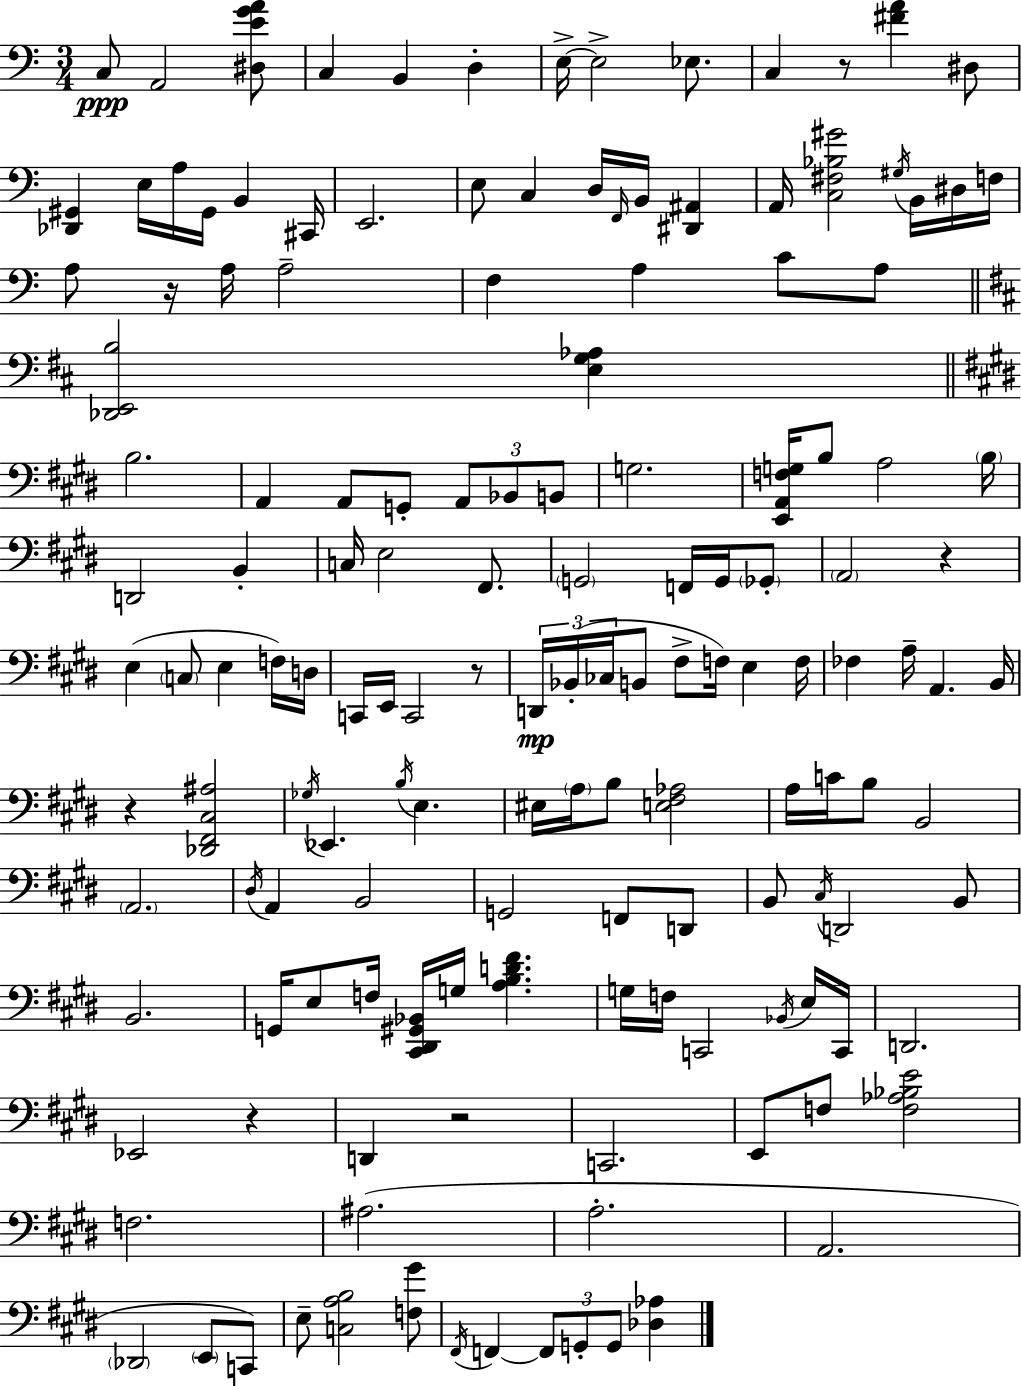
C3/e A2/h [D#3,E4,G4,A4]/e C3/q B2/q D3/q E3/s E3/h Eb3/e. C3/q R/e [F#4,A4]/q D#3/e [Db2,G#2]/q E3/s A3/s G#2/s B2/q C#2/s E2/h. E3/e C3/q D3/s {F2/s} B2/s [D#2,A#2]/q A2/s [C3,F#3,Bb3,G#4]/h {G#3/s} B2/s D#3/s F3/s A3/e R/s A3/s A3/h F3/q A3/q C4/e A3/e [Db2,E2,B3]/h [E3,G3,Ab3]/q B3/h. A2/q A2/e G2/e 3(A2/e Bb2/e B2/e) G3/h. [E2,A2,F3,G3]/s B3/e A3/h B3/s D2/h B2/q C3/s E3/h F#2/e. G2/h F2/s G2/s Gb2/e A2/h R/q E3/q C3/e E3/q F3/s D3/s C2/s E2/s C2/h R/e 3(D2/s Bb2/s Cb3/s) B2/e F#3/e F3/s E3/q F3/s Fb3/q A3/s A2/q. B2/s R/q [Db2,F#2,C#3,A#3]/h {Gb3/s} Eb2/q. {B3/s} E3/q. E#3/s A3/s B3/e [E3,F#3,Ab3]/h A3/s C4/s B3/e B2/h A2/h. {D#3/s} A2/q B2/h G2/h F2/e D2/e B2/e {C#3/s} D2/h B2/e B2/h. G2/s E3/e F3/s [C#2,D#2,G#2,Bb2]/s G3/s [A3,B3,D4,F#4]/q. G3/s F3/s C2/h {Bb2/s} E3/s C2/s D2/h. Eb2/h R/q D2/q R/h C2/h. E2/e F3/e [F3,Ab3,Bb3,E4]/h F3/h. A#3/h. A3/h. A2/h. Db2/h E2/e C2/e E3/e [C3,A3,B3]/h [F3,G#4]/e {F#2/s} F2/q 3(F2/e G2/e G2/e) [Db3,Ab3]/q